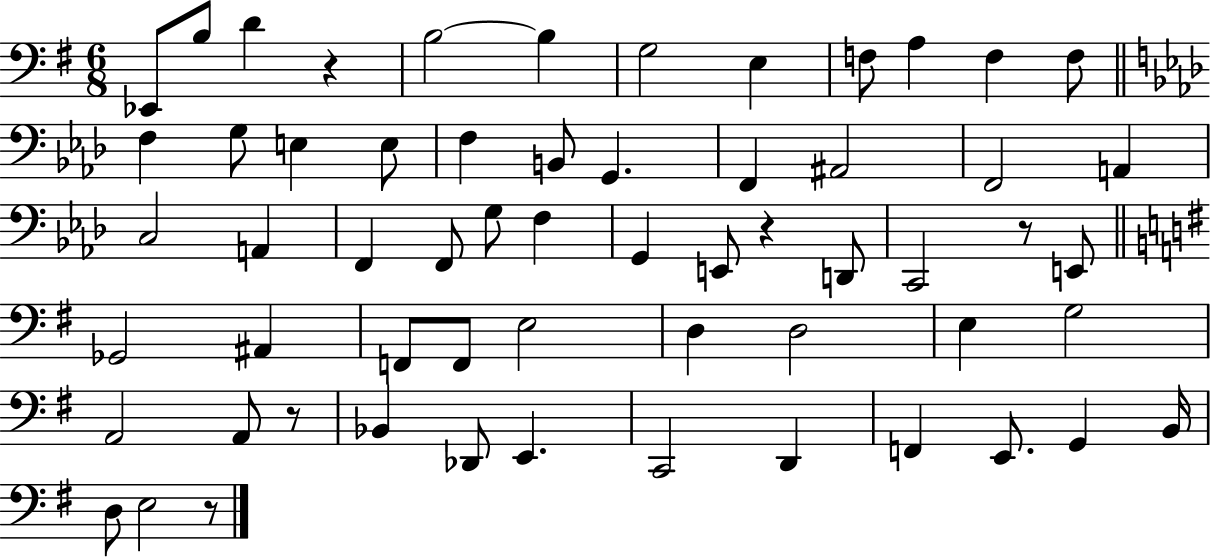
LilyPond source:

{
  \clef bass
  \numericTimeSignature
  \time 6/8
  \key g \major
  ees,8 b8 d'4 r4 | b2~ b4 | g2 e4 | f8 a4 f4 f8 | \break \bar "||" \break \key f \minor f4 g8 e4 e8 | f4 b,8 g,4. | f,4 ais,2 | f,2 a,4 | \break c2 a,4 | f,4 f,8 g8 f4 | g,4 e,8 r4 d,8 | c,2 r8 e,8 | \break \bar "||" \break \key g \major ges,2 ais,4 | f,8 f,8 e2 | d4 d2 | e4 g2 | \break a,2 a,8 r8 | bes,4 des,8 e,4. | c,2 d,4 | f,4 e,8. g,4 b,16 | \break d8 e2 r8 | \bar "|."
}